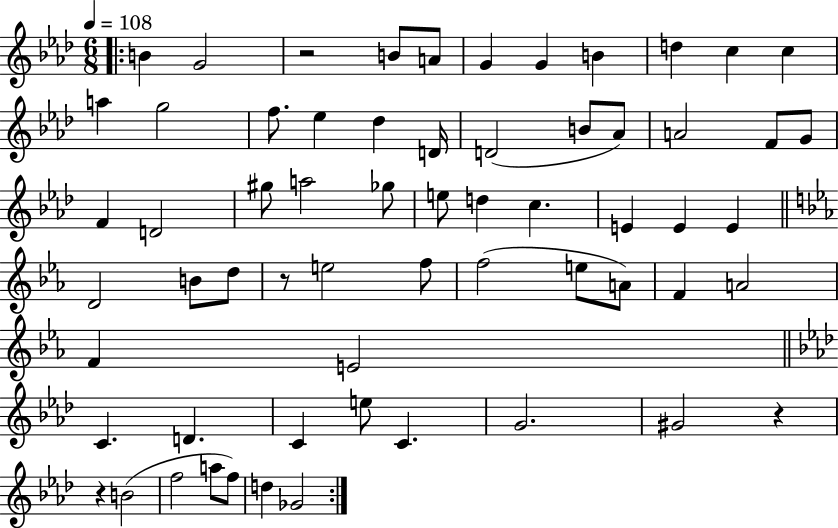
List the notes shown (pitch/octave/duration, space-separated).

B4/q G4/h R/h B4/e A4/e G4/q G4/q B4/q D5/q C5/q C5/q A5/q G5/h F5/e. Eb5/q Db5/q D4/s D4/h B4/e Ab4/e A4/h F4/e G4/e F4/q D4/h G#5/e A5/h Gb5/e E5/e D5/q C5/q. E4/q E4/q E4/q D4/h B4/e D5/e R/e E5/h F5/e F5/h E5/e A4/e F4/q A4/h F4/q E4/h C4/q. D4/q. C4/q E5/e C4/q. G4/h. G#4/h R/q R/q B4/h F5/h A5/e F5/e D5/q Gb4/h